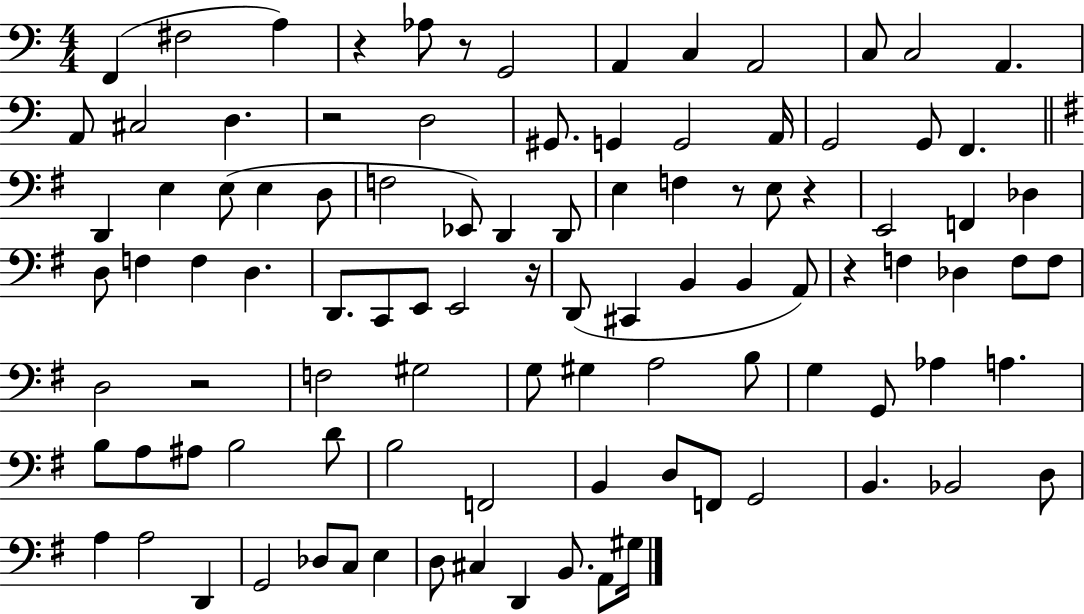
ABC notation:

X:1
T:
M:4/4
L:1/8
K:C clef=bass
(F,,2 ^F,4 A,2) | z2 _A, z G,,4 | A,,2 C,2 A,,4 | C, C,4 A,,3 |
A,, ^C,4 D,3 | z4 D,4 | ^G,,3/2 =G,,2 =G,,4 A,,/2 | G,,4 G,, F,,3 ||
K:Em clef=bass
D,,2 E,2 (E, E,2 D, | =F,4 _E,,) D,,2 D,, | E,2 =F,2 z E, z2 | E,,4 =F,,2 _D,2 |
D, =F,2 =F,2 D,3 | D,,3/2 C,, E,, E,,4 z/2 | (D,, ^C,,2 B,,2 B,,2 A,,) | z2 =F,2 _D,2 =F, =F, |
D,4 z4 | =F,4 ^G,4 | G, ^G,2 A,4 B, | G,2 G,, _A,2 =A,3 |
B, A, ^A, B,4 D | B,4 =F,,4 | B,,2 D, =F,, G,,4 | B,,3 _B,,4 D, |
A,2 A,4 D,,2 | G,,4 _D, C, E,2 | D, ^C,2 D,,2 B,,3/2 A,, ^G,/2 |]